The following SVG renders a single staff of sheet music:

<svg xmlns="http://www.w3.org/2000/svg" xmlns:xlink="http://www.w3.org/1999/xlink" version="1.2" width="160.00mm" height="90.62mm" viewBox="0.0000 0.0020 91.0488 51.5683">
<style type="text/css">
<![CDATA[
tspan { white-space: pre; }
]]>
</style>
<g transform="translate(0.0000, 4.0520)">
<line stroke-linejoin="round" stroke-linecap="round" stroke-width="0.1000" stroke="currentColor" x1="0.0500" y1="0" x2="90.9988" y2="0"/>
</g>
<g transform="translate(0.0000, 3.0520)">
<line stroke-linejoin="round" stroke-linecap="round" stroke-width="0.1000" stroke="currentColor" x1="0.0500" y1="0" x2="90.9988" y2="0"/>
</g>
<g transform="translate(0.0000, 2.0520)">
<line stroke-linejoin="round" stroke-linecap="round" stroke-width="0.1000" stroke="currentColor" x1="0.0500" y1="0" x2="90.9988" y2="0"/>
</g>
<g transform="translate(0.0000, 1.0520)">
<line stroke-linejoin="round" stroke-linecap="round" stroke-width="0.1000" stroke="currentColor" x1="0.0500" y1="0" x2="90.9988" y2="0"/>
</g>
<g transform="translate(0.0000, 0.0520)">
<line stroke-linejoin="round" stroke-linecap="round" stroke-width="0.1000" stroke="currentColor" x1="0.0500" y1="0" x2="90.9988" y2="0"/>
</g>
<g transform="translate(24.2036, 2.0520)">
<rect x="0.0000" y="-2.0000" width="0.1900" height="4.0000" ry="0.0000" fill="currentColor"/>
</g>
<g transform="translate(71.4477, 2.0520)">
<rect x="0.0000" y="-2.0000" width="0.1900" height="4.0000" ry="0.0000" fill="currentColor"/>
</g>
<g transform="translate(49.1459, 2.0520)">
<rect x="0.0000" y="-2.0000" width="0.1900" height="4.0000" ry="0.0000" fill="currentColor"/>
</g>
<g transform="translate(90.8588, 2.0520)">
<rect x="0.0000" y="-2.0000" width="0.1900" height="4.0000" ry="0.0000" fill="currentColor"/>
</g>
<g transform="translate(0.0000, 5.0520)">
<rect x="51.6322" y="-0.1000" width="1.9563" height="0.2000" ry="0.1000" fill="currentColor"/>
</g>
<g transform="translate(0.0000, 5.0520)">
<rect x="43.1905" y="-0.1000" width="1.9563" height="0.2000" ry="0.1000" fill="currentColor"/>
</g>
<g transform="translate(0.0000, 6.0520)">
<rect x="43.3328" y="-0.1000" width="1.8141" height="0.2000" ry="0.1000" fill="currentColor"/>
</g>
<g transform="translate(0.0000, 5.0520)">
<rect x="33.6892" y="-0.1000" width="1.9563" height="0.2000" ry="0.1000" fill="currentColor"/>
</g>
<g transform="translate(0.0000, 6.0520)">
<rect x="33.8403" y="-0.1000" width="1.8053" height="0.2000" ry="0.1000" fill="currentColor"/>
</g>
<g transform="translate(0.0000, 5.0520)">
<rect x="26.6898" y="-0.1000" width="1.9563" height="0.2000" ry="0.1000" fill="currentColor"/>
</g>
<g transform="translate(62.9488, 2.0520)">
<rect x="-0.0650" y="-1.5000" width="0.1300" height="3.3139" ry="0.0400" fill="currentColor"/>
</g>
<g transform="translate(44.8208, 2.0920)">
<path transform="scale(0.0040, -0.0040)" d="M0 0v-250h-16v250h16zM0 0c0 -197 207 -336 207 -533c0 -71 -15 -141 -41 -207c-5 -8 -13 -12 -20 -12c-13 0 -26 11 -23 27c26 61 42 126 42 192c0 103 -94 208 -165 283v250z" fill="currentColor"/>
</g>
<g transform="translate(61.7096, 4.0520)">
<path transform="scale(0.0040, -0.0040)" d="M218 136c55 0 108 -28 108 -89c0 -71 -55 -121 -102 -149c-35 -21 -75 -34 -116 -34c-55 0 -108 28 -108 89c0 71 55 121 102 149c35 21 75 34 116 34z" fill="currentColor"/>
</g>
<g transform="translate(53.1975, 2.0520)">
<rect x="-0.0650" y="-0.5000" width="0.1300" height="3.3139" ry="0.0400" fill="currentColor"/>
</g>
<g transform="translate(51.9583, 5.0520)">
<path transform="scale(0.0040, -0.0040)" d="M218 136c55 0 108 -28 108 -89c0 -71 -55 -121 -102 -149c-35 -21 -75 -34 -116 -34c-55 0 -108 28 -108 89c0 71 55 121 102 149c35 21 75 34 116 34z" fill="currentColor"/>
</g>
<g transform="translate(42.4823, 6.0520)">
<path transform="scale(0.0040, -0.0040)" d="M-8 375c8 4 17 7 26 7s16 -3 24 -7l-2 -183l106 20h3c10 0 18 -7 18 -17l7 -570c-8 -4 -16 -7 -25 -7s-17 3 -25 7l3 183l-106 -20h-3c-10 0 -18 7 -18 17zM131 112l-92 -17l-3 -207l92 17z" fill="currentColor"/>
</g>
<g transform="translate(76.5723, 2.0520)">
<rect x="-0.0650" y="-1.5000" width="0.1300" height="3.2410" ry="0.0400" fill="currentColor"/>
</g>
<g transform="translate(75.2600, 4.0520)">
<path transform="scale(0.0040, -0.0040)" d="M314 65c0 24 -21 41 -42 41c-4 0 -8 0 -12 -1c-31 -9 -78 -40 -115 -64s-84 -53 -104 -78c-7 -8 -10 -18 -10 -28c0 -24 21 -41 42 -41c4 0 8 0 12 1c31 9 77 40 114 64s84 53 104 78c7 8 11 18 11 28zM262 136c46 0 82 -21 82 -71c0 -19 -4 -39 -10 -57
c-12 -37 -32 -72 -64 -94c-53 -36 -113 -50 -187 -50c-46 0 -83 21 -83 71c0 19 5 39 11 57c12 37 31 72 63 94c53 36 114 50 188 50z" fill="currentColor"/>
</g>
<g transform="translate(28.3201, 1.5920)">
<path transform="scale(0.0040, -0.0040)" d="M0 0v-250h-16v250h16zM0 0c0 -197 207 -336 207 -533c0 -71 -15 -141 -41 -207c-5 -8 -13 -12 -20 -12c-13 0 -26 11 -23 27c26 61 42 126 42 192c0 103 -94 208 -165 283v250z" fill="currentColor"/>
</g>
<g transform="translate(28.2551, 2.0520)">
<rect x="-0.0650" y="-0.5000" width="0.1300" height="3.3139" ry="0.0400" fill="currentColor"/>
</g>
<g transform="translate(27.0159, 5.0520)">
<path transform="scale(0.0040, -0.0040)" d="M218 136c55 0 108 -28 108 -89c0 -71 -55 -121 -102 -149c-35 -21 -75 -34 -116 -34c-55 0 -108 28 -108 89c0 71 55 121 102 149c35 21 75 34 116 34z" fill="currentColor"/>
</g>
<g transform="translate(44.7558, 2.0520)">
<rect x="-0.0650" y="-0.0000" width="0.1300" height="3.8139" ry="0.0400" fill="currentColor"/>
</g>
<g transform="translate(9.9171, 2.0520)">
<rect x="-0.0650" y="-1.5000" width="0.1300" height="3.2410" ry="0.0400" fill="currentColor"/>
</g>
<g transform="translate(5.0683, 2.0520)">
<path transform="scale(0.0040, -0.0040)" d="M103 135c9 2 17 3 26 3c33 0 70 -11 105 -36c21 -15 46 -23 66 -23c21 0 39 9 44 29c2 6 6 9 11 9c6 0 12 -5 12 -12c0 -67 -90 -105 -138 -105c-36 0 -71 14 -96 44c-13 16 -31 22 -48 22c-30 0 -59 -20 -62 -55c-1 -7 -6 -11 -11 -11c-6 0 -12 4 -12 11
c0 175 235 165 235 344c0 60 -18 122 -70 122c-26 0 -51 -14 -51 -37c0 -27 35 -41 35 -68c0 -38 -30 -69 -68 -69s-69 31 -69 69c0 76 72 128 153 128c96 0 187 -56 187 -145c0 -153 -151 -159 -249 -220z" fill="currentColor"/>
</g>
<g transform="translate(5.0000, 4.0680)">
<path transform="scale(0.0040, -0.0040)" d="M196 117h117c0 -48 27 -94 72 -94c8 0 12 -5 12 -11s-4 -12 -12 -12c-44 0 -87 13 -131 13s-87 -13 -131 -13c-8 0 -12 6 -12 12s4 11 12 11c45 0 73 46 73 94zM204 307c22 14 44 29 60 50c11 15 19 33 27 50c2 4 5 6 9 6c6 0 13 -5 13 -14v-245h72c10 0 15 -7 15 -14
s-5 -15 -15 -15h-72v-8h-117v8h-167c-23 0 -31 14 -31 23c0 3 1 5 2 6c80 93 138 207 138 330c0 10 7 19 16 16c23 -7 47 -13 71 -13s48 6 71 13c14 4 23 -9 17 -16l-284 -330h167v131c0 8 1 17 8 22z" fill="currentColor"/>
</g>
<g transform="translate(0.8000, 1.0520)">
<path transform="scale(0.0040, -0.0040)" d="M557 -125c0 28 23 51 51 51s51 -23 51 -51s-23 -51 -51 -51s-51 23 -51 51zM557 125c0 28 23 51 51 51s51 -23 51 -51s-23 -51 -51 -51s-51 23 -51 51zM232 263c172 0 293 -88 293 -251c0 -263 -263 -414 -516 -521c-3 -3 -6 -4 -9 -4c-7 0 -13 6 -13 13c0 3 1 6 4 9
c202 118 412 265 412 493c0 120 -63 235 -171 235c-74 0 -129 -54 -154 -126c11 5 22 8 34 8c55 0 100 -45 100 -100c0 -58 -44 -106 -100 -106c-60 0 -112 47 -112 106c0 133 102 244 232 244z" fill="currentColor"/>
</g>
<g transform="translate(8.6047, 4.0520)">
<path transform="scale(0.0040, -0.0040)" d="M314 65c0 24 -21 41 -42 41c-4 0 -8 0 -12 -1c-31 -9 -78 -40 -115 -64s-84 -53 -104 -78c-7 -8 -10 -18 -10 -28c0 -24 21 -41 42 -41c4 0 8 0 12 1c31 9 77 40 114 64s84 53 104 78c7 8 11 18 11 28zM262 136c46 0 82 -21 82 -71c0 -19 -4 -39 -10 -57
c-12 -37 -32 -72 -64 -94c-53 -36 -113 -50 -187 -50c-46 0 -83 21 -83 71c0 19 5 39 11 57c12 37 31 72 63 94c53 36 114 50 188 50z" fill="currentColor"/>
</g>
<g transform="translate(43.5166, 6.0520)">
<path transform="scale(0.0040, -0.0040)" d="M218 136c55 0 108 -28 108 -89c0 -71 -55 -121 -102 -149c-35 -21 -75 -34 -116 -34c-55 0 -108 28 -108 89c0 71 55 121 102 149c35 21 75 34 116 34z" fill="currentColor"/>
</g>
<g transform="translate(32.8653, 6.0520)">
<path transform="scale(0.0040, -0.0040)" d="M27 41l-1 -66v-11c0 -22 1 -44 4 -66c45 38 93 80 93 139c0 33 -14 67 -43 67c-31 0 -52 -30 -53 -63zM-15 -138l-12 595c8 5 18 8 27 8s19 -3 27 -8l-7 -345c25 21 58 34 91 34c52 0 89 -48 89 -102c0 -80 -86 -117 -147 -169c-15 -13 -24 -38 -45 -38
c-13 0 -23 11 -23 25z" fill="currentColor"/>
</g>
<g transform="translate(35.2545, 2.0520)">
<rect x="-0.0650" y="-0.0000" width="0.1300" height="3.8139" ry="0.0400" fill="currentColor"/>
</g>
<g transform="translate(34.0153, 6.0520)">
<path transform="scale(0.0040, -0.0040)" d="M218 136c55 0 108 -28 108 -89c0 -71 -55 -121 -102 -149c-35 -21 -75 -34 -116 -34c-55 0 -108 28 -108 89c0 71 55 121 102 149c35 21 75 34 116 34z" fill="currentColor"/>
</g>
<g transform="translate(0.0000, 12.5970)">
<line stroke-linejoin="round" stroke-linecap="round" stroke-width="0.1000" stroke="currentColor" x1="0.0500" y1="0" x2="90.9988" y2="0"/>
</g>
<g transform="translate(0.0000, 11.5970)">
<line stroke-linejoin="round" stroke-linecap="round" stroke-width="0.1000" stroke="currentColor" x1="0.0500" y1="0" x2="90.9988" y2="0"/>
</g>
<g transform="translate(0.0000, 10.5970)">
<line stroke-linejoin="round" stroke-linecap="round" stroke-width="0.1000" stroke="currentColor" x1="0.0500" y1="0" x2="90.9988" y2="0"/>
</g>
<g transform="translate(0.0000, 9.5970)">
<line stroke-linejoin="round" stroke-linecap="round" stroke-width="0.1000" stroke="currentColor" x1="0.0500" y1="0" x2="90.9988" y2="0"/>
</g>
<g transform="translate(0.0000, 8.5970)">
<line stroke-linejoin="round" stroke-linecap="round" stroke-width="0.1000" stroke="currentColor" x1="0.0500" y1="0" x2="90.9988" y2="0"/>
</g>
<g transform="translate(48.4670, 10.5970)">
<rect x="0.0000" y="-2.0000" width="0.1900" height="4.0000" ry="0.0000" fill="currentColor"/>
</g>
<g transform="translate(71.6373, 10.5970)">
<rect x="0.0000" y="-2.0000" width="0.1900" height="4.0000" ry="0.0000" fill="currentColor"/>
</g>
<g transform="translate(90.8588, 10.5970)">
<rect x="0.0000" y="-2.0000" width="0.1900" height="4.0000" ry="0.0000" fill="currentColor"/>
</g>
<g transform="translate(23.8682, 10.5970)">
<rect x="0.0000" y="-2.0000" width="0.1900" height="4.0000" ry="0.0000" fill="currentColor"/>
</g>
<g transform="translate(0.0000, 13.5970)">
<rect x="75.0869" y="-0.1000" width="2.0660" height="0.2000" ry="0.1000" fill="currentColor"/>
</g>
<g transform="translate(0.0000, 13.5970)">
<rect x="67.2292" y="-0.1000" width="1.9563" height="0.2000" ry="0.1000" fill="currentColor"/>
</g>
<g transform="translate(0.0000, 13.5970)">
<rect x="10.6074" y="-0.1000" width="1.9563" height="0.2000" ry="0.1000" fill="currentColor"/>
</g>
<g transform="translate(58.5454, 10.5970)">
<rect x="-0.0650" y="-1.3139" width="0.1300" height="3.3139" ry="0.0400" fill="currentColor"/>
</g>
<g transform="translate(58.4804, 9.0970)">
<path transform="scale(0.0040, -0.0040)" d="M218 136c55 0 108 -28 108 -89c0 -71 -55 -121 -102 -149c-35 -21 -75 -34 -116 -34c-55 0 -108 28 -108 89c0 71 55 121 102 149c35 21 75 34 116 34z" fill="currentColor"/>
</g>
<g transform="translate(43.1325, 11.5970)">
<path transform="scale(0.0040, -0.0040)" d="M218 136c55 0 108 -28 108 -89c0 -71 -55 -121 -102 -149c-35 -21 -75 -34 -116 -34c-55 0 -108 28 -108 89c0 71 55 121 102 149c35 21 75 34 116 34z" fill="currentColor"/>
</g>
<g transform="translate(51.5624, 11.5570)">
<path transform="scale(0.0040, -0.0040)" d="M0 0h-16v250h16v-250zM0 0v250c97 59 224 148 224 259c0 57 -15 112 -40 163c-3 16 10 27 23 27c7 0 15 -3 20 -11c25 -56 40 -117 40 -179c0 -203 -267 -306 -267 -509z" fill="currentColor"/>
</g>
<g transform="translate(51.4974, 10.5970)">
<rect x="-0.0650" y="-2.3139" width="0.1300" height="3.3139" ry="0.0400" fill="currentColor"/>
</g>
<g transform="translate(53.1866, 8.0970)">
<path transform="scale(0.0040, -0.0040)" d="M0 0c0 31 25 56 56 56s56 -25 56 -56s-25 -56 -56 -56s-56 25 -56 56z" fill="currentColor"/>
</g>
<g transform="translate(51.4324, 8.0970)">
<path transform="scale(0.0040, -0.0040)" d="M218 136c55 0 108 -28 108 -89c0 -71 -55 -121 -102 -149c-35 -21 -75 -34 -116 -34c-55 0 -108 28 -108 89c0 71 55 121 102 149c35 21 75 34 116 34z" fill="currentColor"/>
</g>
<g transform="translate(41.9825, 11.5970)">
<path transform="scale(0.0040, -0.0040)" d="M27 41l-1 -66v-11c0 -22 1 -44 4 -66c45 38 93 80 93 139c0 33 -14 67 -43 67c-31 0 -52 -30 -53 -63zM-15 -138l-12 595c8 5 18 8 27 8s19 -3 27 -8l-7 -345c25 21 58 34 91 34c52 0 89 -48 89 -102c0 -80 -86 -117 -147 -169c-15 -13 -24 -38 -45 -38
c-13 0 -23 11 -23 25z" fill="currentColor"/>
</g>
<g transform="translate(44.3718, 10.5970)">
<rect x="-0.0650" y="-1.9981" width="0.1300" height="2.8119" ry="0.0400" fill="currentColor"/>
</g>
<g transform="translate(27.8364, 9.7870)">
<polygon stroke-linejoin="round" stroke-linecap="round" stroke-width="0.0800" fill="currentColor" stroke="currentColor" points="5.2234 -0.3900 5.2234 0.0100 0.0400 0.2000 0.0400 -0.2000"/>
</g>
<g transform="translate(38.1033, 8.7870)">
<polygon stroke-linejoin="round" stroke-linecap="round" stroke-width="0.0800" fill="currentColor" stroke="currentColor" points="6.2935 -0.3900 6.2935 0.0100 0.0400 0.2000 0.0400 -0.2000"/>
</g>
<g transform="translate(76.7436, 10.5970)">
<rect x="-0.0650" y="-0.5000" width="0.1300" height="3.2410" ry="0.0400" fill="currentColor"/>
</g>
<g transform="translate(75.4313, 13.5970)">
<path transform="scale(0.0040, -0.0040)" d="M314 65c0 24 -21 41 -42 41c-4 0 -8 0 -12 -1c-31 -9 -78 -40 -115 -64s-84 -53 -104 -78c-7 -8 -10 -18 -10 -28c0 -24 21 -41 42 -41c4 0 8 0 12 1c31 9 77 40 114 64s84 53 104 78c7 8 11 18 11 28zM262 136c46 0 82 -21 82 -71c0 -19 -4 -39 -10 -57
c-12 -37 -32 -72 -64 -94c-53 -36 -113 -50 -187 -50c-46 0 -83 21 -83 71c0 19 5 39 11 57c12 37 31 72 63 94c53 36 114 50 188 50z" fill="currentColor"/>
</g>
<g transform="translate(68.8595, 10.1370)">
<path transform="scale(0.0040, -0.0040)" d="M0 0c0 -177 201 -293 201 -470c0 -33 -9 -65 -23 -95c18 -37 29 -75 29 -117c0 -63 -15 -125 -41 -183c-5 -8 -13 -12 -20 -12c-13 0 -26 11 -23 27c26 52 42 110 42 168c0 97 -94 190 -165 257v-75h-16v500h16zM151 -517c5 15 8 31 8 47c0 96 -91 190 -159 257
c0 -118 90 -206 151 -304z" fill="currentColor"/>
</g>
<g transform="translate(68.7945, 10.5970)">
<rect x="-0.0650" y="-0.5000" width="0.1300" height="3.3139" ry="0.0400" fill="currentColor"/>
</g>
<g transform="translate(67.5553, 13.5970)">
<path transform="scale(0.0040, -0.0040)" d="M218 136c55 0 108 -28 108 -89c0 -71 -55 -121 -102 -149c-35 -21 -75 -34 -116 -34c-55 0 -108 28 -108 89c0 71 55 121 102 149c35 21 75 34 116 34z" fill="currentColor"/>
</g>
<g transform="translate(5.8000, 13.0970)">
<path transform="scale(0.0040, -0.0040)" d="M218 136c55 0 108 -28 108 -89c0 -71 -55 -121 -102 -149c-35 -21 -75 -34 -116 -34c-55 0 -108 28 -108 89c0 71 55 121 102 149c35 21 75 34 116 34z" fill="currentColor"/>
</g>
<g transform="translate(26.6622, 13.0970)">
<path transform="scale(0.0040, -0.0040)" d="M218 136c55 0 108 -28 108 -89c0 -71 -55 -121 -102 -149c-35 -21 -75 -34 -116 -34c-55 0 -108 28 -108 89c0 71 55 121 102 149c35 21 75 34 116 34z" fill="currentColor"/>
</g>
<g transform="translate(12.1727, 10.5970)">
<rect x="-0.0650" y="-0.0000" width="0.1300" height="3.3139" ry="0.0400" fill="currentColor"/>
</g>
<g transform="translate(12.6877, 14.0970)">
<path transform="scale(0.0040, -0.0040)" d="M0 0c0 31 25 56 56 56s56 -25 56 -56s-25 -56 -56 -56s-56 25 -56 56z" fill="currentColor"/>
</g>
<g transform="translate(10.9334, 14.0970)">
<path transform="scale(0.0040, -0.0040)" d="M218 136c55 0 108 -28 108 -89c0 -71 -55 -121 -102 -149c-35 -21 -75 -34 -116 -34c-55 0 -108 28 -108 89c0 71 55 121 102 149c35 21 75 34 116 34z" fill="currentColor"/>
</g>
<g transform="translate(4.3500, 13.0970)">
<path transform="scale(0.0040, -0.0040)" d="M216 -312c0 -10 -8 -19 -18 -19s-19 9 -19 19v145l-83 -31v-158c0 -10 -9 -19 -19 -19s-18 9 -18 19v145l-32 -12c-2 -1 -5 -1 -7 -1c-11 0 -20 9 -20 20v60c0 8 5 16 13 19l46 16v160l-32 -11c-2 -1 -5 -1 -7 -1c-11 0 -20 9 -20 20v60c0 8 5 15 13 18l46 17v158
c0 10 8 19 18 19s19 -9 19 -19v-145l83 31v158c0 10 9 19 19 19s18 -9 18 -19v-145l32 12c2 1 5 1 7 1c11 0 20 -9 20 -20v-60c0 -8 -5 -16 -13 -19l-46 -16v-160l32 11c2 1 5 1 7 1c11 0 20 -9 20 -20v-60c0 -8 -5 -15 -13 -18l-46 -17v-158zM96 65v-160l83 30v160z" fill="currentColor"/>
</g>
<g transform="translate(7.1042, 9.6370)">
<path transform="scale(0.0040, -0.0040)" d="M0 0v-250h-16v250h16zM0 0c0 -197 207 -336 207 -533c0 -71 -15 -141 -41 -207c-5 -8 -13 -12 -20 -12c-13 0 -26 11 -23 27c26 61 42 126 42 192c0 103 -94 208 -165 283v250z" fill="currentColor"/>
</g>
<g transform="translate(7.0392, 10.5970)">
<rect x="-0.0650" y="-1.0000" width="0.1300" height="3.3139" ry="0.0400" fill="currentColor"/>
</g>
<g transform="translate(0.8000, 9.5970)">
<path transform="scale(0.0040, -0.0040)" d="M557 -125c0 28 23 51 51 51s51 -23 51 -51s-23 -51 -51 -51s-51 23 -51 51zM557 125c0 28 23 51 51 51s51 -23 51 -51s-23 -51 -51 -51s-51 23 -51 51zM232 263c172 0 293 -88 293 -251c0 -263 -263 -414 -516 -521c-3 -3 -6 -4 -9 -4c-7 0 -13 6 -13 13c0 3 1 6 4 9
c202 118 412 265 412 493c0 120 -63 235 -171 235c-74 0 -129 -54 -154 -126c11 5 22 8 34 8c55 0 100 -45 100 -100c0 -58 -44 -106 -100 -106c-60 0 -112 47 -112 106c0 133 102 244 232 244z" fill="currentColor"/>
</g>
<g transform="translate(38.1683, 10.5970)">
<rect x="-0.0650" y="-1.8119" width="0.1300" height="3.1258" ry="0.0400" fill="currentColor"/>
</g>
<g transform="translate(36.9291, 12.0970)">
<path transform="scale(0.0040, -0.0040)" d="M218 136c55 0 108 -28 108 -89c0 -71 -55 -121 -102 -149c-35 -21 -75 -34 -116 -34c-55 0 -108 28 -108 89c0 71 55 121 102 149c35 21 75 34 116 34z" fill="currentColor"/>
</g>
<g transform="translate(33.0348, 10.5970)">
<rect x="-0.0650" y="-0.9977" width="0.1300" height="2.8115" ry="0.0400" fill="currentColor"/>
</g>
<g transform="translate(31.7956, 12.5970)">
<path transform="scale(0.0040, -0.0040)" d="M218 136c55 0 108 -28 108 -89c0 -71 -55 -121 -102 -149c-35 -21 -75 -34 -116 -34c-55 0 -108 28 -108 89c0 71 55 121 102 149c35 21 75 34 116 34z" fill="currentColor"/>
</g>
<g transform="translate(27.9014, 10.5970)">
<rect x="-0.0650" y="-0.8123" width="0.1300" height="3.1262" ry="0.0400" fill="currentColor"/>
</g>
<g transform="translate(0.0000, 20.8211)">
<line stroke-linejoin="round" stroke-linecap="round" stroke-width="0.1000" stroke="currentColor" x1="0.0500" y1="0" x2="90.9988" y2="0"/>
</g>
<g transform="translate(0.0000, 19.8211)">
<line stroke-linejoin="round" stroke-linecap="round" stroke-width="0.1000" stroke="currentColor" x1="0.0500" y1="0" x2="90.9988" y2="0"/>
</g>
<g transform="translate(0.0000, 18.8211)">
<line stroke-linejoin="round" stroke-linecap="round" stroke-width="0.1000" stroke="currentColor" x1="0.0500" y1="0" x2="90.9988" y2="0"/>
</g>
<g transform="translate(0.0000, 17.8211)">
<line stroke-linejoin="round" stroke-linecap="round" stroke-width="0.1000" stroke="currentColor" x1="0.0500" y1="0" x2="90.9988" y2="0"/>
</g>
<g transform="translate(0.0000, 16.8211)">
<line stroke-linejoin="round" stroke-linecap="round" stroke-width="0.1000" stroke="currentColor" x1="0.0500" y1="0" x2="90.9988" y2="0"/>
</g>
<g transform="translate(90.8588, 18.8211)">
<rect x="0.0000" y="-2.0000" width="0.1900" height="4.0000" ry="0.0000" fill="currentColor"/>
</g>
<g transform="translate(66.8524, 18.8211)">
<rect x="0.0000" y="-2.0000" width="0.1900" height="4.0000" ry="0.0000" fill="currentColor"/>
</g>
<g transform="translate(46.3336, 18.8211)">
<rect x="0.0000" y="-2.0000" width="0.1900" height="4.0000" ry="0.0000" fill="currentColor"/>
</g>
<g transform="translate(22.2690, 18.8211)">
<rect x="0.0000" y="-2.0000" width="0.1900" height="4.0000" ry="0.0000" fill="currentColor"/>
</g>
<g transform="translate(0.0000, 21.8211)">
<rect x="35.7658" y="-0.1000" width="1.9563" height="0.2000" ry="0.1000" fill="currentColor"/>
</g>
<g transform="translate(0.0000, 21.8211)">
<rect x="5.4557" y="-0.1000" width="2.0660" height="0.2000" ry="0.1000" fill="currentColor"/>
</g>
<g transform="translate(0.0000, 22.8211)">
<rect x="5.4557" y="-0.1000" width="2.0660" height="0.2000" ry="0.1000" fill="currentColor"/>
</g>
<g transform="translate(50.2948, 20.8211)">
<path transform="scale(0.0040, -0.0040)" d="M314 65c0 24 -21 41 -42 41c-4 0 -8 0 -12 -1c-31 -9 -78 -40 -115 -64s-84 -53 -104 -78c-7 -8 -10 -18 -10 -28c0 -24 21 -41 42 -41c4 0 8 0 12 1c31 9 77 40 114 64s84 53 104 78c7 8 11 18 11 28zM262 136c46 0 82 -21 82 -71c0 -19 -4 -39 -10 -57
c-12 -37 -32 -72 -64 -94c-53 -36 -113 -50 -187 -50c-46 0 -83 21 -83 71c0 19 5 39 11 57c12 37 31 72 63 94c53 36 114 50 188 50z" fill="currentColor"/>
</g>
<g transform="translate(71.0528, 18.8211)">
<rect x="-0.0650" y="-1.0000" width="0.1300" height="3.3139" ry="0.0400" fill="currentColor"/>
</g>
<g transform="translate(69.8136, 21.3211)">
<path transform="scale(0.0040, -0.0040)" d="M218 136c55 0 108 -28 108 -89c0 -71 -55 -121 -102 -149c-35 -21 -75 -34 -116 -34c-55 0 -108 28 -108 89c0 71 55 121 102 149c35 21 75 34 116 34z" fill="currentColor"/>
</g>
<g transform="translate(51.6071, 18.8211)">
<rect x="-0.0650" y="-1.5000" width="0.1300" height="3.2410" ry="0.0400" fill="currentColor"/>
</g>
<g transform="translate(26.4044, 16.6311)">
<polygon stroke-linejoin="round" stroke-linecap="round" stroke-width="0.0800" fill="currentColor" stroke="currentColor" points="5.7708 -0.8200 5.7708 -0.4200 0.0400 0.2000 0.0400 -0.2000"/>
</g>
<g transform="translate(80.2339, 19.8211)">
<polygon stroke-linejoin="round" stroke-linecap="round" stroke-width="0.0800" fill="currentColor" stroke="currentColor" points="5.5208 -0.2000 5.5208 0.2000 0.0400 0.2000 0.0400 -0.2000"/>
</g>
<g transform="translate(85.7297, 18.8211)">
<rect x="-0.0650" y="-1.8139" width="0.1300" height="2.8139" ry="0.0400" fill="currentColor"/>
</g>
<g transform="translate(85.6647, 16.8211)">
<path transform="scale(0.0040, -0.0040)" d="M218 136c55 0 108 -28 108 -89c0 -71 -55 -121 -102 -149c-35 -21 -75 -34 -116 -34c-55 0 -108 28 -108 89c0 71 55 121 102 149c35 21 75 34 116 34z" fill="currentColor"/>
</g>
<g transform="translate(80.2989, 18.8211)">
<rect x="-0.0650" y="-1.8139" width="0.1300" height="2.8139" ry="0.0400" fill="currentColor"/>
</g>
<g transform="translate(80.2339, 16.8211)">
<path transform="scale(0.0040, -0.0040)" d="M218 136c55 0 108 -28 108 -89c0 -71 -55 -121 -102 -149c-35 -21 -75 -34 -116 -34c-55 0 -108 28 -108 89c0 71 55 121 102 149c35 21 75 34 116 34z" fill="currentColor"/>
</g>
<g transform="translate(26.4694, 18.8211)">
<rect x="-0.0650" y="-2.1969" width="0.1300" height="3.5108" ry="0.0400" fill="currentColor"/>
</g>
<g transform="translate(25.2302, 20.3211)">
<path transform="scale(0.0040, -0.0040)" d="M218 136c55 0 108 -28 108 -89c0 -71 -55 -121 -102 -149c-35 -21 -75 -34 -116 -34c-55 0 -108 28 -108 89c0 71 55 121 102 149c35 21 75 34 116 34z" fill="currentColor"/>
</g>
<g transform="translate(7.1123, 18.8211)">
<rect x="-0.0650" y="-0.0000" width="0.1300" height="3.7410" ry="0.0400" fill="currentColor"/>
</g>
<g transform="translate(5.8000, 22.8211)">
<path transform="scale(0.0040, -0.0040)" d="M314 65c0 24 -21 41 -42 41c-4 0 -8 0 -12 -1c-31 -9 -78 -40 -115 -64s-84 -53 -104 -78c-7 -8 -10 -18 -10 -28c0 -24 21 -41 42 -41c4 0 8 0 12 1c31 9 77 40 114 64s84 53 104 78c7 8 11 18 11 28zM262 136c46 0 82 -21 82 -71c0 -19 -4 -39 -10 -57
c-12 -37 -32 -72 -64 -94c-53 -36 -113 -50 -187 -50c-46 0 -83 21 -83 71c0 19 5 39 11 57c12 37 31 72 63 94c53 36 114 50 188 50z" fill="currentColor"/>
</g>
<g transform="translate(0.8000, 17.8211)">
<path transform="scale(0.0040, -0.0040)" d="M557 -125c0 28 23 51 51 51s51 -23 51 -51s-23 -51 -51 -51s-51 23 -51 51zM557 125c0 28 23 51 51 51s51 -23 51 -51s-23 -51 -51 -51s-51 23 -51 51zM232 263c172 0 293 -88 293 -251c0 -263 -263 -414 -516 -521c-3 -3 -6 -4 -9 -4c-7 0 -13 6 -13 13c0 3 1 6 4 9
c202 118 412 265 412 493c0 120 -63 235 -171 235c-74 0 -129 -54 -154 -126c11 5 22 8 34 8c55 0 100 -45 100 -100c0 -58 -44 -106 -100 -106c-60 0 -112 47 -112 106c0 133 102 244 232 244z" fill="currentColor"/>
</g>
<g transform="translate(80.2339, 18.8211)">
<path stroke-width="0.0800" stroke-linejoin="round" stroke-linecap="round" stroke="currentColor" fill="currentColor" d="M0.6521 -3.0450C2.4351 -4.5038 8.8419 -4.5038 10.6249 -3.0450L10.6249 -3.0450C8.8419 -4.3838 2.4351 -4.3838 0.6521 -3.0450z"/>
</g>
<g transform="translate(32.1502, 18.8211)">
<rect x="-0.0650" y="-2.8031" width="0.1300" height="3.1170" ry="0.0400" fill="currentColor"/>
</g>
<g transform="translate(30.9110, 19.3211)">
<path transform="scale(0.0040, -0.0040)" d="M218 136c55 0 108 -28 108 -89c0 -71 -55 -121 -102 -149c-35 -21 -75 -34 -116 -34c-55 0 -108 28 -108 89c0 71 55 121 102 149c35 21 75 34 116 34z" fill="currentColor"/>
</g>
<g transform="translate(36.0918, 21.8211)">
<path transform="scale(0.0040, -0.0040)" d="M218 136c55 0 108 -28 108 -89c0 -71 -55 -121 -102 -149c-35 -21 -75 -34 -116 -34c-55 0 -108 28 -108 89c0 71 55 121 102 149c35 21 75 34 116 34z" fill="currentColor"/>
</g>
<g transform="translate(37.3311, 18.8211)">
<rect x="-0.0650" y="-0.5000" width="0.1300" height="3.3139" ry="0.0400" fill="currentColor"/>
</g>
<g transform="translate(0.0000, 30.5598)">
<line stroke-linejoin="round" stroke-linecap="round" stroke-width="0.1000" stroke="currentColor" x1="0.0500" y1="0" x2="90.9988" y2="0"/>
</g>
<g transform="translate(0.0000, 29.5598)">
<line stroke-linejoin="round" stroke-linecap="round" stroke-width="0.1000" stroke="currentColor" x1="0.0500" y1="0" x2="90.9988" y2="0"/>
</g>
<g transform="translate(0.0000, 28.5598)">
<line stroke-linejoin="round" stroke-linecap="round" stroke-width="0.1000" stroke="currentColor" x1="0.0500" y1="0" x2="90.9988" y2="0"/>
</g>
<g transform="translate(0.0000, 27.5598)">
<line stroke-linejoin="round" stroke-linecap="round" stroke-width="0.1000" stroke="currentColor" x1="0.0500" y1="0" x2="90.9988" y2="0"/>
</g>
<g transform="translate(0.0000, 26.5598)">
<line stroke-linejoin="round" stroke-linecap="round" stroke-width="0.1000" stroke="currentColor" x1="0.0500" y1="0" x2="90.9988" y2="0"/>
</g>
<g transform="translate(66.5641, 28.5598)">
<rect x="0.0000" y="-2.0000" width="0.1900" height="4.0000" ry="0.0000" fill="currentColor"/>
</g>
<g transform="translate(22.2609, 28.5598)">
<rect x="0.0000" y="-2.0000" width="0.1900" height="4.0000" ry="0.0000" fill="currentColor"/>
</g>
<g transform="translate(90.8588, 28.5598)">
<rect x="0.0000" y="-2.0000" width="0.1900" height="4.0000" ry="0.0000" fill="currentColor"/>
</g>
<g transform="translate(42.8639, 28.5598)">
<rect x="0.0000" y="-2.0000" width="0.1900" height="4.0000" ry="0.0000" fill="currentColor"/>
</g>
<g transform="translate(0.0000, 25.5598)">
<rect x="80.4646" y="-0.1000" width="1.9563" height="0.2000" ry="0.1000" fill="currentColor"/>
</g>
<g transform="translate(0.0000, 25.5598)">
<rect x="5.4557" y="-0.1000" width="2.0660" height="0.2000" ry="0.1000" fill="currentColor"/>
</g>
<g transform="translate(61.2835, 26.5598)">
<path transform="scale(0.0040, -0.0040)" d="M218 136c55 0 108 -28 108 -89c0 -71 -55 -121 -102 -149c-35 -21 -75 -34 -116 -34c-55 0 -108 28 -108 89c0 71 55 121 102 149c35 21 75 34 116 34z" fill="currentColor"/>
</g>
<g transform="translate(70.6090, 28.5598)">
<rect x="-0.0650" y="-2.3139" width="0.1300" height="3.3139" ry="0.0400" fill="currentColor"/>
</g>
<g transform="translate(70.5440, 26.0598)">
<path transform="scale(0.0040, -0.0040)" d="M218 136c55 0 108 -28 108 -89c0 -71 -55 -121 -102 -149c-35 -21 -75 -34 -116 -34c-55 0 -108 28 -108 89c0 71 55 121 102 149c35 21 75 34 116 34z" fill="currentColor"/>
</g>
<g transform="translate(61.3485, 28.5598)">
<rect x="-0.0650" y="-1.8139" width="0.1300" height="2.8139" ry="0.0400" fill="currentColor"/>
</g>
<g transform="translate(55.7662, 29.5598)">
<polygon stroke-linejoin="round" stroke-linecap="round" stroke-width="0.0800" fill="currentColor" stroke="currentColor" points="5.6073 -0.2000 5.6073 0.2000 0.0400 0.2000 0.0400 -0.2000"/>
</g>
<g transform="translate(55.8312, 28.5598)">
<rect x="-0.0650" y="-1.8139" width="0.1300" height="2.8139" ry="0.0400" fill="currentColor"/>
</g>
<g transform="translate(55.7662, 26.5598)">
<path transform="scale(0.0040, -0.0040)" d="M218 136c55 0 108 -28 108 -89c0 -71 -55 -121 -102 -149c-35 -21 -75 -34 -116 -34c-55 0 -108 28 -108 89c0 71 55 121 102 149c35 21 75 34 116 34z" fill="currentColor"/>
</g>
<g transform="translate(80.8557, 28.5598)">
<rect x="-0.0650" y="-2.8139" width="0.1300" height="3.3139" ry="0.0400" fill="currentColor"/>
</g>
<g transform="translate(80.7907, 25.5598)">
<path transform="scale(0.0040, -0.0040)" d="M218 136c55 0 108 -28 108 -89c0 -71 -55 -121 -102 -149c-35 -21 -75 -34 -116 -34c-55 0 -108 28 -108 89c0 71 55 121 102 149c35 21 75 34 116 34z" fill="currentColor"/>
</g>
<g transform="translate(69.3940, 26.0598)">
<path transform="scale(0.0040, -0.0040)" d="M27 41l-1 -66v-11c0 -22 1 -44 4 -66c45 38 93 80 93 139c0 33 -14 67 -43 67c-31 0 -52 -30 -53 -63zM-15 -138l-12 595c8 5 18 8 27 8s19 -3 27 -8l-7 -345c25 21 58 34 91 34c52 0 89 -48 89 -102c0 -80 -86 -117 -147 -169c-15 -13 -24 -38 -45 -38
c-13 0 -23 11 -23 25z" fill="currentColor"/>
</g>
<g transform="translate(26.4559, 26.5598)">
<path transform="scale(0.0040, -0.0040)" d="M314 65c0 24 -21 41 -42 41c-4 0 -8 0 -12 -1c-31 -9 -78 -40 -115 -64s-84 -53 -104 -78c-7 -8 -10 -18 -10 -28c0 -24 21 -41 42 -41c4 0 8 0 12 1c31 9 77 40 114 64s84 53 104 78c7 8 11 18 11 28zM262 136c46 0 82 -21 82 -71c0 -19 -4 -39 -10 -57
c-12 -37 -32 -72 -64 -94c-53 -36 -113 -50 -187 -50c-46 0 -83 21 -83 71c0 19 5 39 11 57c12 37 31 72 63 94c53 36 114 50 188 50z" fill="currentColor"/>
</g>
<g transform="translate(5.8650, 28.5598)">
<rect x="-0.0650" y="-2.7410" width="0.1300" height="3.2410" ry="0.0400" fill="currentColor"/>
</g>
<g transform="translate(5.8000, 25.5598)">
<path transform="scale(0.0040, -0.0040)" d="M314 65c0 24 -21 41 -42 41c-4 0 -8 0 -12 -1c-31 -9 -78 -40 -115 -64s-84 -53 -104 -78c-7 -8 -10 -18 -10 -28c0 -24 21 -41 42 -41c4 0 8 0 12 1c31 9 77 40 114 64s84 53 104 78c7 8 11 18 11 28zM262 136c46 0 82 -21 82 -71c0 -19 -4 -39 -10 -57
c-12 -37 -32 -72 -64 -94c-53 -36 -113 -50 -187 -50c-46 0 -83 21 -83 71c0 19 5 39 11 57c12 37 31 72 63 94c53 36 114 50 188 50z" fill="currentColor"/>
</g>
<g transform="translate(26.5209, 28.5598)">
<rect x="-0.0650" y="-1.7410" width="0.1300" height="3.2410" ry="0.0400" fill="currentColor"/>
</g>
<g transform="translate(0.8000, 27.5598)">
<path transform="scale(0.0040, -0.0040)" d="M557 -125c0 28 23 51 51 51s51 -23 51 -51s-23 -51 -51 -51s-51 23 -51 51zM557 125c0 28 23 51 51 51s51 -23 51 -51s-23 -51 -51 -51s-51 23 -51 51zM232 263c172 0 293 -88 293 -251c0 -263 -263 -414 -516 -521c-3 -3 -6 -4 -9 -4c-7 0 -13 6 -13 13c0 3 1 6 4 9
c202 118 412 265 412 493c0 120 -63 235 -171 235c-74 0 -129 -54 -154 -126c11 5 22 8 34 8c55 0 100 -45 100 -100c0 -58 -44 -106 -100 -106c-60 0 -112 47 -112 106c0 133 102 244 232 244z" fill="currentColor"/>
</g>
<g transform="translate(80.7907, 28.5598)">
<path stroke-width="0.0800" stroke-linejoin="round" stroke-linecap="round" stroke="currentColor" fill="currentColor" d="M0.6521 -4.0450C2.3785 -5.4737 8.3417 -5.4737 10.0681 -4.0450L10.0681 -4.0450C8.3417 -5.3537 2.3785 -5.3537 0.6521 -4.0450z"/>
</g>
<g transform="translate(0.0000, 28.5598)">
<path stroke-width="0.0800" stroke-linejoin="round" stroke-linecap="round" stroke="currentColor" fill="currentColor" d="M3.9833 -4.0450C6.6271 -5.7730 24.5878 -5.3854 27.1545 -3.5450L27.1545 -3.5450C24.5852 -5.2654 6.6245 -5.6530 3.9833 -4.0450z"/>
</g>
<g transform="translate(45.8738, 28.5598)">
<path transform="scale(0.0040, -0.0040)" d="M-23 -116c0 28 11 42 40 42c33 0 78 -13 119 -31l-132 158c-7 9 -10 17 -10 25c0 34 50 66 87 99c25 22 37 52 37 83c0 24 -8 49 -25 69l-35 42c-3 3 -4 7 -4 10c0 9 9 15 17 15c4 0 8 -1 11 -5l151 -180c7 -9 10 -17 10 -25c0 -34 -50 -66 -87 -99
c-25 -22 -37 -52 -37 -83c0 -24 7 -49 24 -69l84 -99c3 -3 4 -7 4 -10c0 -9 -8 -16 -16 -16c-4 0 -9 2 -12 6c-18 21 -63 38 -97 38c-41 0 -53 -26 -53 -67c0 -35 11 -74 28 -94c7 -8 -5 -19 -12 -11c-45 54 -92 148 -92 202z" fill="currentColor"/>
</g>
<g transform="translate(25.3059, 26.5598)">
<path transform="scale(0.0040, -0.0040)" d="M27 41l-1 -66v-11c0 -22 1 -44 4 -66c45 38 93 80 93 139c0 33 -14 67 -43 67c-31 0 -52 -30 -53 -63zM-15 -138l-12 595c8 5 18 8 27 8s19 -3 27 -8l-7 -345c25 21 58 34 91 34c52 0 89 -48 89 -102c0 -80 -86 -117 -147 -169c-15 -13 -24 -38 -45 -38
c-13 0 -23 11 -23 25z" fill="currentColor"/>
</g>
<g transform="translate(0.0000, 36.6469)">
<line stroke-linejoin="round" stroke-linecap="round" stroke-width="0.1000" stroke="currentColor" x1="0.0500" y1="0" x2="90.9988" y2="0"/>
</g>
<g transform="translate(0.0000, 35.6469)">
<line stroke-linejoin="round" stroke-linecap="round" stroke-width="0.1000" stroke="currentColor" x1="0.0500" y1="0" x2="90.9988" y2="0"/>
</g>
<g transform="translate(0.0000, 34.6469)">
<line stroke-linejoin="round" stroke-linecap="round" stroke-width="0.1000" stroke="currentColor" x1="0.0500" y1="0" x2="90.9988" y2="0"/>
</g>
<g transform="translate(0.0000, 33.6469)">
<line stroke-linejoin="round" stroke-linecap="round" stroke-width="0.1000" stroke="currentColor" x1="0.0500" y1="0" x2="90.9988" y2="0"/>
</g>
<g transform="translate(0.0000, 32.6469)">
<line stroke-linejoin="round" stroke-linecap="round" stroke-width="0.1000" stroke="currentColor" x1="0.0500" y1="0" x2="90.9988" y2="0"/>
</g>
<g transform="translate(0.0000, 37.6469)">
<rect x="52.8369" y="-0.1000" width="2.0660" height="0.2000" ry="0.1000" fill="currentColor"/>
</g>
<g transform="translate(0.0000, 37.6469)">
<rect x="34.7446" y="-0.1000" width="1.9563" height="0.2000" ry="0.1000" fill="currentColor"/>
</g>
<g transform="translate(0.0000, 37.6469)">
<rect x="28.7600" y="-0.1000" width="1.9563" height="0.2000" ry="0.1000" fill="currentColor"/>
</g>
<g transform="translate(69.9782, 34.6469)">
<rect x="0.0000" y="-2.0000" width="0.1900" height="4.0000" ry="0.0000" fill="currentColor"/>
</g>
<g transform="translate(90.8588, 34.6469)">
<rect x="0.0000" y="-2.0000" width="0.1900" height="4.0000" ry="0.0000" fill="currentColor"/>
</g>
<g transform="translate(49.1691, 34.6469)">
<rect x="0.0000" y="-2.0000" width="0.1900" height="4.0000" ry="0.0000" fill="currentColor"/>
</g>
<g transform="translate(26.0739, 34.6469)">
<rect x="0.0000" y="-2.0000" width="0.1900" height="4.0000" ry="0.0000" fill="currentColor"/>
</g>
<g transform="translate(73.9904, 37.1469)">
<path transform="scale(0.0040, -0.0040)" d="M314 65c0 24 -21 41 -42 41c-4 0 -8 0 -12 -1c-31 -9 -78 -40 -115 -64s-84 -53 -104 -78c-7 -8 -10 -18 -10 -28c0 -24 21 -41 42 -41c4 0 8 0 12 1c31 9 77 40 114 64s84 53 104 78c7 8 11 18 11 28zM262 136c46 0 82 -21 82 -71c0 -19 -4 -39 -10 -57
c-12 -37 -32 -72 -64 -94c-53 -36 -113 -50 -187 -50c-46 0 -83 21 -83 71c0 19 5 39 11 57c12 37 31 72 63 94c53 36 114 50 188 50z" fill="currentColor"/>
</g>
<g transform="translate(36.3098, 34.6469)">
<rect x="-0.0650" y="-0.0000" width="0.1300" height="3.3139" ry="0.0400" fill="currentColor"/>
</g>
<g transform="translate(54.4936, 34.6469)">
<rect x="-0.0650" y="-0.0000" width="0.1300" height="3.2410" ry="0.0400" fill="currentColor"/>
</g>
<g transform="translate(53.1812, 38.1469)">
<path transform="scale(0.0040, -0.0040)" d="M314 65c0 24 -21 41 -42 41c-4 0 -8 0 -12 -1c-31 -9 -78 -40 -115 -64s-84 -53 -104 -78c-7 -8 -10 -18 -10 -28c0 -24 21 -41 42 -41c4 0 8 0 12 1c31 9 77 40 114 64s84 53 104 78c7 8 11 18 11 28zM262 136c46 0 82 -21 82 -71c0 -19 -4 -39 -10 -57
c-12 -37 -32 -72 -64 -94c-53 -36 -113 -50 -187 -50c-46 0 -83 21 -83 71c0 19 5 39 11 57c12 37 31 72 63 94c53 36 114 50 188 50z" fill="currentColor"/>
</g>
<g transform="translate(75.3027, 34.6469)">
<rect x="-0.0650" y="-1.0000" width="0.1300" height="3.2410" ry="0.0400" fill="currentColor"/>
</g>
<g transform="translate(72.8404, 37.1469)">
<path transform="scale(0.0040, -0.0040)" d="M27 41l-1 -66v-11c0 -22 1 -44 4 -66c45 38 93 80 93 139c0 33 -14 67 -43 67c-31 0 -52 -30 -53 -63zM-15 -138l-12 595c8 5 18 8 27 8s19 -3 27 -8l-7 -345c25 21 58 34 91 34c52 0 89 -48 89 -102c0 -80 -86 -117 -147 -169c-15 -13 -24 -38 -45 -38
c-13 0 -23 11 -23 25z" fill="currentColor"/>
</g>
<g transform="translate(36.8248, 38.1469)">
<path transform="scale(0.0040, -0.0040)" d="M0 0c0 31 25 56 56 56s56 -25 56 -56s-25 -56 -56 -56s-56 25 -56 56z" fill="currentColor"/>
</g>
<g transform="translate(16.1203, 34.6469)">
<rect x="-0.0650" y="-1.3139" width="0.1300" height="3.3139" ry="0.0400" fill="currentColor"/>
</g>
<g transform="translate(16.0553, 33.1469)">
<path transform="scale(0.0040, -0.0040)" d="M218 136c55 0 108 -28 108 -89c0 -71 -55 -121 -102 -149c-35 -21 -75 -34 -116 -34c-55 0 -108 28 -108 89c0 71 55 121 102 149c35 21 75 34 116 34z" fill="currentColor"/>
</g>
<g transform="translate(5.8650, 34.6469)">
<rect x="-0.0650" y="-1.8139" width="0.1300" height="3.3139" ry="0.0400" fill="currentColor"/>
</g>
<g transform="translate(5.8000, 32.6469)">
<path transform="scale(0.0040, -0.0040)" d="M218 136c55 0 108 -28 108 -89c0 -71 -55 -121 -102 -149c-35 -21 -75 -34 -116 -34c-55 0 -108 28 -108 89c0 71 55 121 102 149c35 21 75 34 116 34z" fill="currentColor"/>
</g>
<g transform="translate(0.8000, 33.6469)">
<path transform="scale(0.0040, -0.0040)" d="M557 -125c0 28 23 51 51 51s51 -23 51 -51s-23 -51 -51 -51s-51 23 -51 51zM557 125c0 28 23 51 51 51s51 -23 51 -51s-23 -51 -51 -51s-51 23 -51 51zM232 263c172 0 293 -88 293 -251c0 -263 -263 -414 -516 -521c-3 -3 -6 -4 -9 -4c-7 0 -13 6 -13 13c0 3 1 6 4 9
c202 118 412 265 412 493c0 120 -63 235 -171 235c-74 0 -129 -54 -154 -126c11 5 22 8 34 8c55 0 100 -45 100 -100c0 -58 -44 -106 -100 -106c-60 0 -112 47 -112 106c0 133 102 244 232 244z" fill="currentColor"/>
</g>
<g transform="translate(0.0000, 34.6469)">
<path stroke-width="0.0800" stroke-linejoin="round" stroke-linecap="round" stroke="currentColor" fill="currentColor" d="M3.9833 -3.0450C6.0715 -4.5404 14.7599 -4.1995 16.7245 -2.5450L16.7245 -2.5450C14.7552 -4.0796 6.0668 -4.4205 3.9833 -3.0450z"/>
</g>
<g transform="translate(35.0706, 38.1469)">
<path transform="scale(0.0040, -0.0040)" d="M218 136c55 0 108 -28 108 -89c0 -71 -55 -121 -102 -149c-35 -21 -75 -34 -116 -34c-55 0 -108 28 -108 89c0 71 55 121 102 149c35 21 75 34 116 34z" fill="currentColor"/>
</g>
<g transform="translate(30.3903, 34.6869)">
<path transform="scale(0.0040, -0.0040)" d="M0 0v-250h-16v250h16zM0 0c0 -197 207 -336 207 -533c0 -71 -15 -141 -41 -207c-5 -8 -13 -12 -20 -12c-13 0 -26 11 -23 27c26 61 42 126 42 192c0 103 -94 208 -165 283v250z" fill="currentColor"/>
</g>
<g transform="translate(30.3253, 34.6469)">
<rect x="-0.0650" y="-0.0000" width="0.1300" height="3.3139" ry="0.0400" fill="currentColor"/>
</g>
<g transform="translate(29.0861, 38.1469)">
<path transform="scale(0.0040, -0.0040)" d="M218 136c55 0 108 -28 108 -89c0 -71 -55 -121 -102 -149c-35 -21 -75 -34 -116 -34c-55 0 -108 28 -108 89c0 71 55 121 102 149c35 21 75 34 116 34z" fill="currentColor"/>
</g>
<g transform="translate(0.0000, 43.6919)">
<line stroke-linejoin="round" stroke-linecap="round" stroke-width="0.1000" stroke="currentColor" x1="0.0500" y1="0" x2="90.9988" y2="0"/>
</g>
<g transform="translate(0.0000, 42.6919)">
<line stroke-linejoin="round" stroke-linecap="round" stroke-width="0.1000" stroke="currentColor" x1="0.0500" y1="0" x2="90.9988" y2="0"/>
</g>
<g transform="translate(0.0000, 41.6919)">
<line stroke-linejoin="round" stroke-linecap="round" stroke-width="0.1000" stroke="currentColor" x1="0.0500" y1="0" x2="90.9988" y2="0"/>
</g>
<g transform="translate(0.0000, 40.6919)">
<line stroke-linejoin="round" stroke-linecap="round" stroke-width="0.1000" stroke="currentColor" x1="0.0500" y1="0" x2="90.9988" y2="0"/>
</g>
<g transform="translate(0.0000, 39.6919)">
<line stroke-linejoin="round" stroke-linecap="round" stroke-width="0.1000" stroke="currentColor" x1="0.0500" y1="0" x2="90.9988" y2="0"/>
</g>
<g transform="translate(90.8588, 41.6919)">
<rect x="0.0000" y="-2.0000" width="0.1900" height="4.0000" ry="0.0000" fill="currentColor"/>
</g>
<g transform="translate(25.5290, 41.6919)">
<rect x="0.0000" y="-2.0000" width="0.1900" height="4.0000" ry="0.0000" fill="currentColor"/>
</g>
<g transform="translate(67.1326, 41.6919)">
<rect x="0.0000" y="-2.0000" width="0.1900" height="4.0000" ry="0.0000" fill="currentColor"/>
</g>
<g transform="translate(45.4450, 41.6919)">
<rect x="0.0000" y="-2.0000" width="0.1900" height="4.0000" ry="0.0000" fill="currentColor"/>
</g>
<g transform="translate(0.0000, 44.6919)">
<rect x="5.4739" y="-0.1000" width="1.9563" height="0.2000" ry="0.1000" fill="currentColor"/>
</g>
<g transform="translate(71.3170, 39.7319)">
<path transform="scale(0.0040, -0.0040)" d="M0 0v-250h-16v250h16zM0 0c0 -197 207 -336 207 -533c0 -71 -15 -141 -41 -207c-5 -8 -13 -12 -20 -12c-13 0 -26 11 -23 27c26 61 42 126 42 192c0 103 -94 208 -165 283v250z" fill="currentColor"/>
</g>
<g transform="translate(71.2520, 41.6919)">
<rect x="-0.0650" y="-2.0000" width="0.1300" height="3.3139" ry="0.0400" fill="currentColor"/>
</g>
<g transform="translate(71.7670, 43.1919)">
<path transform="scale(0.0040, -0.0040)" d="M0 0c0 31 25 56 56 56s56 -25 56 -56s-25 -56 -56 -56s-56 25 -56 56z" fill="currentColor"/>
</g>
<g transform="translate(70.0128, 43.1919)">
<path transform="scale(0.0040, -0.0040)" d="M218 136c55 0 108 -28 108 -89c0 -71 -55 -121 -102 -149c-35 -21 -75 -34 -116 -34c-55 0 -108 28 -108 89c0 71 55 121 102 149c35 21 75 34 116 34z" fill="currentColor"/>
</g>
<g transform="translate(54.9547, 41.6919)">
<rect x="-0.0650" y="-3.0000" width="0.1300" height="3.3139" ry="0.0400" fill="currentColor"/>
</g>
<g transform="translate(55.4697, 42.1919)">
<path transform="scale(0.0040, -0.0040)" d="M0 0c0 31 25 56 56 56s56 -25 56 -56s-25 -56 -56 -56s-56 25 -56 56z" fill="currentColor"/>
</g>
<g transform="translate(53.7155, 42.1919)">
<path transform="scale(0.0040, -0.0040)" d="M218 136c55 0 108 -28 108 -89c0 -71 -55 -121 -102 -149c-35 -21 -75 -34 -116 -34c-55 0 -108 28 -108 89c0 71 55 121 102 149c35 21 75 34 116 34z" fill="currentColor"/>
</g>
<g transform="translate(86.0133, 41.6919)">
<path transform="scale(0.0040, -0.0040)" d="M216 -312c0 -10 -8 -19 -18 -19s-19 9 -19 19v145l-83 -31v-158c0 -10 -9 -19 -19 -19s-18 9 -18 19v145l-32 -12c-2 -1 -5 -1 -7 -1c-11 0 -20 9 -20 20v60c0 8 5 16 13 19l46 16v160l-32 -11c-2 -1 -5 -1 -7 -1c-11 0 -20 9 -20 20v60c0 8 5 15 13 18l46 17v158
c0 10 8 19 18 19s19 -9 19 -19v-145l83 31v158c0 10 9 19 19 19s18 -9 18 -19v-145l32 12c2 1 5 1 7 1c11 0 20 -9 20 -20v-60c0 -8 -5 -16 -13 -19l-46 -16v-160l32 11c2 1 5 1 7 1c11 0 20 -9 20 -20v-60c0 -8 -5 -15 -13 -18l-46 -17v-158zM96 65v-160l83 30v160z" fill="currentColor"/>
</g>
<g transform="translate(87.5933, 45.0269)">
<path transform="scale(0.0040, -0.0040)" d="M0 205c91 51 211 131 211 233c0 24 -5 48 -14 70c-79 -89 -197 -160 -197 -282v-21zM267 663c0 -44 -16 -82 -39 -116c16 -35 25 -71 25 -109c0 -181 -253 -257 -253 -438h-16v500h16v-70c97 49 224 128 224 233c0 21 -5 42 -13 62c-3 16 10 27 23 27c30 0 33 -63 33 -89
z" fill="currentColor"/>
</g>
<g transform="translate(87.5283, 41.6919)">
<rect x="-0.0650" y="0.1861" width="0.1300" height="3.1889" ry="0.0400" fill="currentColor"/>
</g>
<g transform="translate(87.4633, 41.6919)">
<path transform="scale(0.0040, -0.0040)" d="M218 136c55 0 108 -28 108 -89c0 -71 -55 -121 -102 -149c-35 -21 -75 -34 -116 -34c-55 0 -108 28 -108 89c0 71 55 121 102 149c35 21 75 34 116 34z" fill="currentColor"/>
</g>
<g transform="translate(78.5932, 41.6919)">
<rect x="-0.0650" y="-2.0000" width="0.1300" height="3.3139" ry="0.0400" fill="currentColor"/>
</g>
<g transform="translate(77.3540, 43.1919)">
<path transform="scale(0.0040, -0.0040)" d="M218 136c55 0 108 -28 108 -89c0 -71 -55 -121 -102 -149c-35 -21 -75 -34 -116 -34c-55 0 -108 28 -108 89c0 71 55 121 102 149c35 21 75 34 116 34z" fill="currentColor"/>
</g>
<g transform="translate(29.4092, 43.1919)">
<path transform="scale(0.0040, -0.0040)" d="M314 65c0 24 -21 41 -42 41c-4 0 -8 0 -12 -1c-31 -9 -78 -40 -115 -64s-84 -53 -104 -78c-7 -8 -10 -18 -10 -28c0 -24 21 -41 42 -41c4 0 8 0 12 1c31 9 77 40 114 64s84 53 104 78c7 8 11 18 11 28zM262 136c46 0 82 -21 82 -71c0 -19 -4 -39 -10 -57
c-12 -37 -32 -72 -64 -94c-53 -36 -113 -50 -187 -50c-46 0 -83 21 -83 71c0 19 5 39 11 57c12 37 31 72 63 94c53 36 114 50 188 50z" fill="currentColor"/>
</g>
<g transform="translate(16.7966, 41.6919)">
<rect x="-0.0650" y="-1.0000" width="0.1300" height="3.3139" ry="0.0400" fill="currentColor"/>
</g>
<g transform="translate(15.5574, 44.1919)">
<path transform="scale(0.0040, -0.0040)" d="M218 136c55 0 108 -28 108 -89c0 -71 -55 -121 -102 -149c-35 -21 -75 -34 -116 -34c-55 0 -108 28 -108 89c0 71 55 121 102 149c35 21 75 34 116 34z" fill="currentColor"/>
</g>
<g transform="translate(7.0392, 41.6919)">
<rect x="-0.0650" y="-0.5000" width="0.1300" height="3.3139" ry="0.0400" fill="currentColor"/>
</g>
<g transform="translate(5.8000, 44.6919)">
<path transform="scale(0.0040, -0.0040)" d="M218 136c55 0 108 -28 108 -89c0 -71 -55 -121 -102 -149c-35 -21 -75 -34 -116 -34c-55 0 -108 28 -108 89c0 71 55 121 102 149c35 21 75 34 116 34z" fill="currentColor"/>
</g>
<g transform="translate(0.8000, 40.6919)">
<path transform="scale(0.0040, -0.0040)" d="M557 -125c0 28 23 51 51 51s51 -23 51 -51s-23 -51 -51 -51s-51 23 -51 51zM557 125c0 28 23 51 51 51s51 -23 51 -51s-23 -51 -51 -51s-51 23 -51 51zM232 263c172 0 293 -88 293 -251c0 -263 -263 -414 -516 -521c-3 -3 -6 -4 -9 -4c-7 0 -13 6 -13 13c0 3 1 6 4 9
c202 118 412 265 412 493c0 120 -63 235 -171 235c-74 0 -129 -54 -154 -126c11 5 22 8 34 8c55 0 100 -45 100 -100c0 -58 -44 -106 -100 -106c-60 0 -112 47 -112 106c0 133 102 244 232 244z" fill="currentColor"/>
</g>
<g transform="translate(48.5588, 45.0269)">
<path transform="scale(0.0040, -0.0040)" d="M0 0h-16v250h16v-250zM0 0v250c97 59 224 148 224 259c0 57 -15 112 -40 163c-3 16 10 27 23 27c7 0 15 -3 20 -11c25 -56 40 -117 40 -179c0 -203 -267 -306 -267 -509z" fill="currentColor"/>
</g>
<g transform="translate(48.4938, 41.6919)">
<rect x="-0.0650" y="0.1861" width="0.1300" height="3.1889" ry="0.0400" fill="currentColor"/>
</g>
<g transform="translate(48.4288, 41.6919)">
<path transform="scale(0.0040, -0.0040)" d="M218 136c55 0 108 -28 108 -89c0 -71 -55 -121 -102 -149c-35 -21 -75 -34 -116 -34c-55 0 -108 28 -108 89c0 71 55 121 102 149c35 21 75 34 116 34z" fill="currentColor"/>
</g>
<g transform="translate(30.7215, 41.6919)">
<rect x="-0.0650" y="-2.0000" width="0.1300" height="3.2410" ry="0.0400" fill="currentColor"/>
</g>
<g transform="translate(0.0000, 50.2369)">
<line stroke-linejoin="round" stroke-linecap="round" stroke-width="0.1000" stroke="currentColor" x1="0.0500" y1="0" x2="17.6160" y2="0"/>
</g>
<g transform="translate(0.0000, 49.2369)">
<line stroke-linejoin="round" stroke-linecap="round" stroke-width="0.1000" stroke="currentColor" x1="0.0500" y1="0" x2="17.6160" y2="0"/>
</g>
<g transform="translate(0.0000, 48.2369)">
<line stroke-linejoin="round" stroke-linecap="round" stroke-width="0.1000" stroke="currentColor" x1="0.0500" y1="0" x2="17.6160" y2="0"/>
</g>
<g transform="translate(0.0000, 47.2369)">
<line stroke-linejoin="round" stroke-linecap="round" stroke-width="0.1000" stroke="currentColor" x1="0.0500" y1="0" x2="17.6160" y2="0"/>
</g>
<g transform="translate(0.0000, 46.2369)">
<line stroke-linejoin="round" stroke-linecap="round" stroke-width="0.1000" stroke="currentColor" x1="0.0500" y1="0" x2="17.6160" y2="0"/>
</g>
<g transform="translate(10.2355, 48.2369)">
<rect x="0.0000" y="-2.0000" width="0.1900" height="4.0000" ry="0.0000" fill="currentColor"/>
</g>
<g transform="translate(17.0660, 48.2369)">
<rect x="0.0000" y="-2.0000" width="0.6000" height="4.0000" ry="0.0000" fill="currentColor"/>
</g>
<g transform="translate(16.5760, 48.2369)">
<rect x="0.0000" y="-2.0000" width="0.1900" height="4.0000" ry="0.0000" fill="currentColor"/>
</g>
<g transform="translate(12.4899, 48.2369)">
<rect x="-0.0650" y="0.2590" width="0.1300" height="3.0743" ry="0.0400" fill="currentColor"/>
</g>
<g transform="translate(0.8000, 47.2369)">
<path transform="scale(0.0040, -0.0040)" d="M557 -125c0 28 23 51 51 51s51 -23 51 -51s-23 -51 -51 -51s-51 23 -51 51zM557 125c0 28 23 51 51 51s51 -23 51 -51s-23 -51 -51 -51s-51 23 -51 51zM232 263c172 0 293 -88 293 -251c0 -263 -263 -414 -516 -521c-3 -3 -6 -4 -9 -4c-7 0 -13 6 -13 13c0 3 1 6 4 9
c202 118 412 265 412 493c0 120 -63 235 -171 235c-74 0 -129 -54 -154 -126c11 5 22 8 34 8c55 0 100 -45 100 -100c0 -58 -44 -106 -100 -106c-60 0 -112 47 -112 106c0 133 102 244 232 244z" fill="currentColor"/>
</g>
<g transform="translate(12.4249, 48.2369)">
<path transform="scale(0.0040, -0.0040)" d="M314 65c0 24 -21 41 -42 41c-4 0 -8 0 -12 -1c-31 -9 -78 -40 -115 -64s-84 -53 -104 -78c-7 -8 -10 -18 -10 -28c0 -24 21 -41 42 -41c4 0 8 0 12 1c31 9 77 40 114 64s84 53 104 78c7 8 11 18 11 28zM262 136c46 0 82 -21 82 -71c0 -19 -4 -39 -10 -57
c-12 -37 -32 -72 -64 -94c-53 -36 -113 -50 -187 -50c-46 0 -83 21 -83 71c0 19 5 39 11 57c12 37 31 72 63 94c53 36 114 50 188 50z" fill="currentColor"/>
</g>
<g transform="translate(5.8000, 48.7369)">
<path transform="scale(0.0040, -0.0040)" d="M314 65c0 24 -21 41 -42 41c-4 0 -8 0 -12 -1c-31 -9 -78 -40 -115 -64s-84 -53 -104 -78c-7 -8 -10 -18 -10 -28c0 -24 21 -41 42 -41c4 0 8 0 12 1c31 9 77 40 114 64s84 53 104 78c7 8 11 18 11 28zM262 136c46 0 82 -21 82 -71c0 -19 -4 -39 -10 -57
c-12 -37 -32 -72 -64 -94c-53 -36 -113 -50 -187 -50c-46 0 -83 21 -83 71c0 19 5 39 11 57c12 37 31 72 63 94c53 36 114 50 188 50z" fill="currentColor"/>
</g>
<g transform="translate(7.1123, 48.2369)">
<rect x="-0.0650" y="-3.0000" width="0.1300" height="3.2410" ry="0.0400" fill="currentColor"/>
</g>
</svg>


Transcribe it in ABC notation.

X:1
T:
M:2/4
L:1/8
K:C clef=bass
G,,4 | E,, _C,,2 =C,, | E,,2 G,,2 | G,,4 |
^F,, D,,3 | F,, G,, A,, _B,, | B,3/2 G,2 E,,/2 | E,,4 |
C,,4 | A,, C, E,,2 | G,,4 | F,,2 (A, A, |
C4 | _A,4) | z2 A, A, | _B,2 (C2 |
A,2 G,2) | D,, D,,3 | D,,4 | _F,,4 |
E,,2 F,,2 | A,,4 | D, C,3 | A,,3/2 A,,2 ^D,/2 |
C,4 | D,4 |]